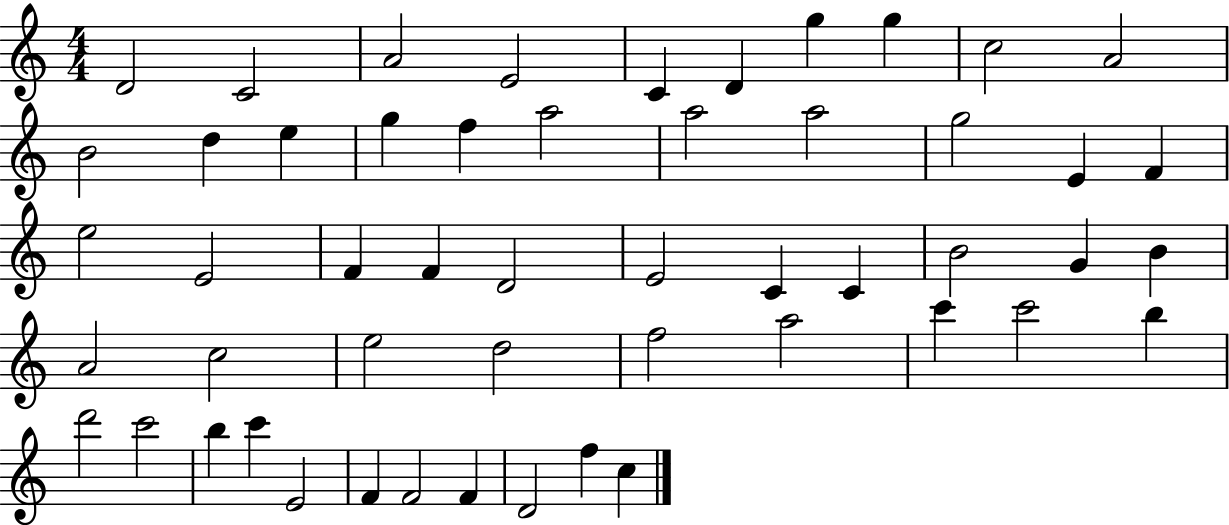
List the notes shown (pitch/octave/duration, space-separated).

D4/h C4/h A4/h E4/h C4/q D4/q G5/q G5/q C5/h A4/h B4/h D5/q E5/q G5/q F5/q A5/h A5/h A5/h G5/h E4/q F4/q E5/h E4/h F4/q F4/q D4/h E4/h C4/q C4/q B4/h G4/q B4/q A4/h C5/h E5/h D5/h F5/h A5/h C6/q C6/h B5/q D6/h C6/h B5/q C6/q E4/h F4/q F4/h F4/q D4/h F5/q C5/q